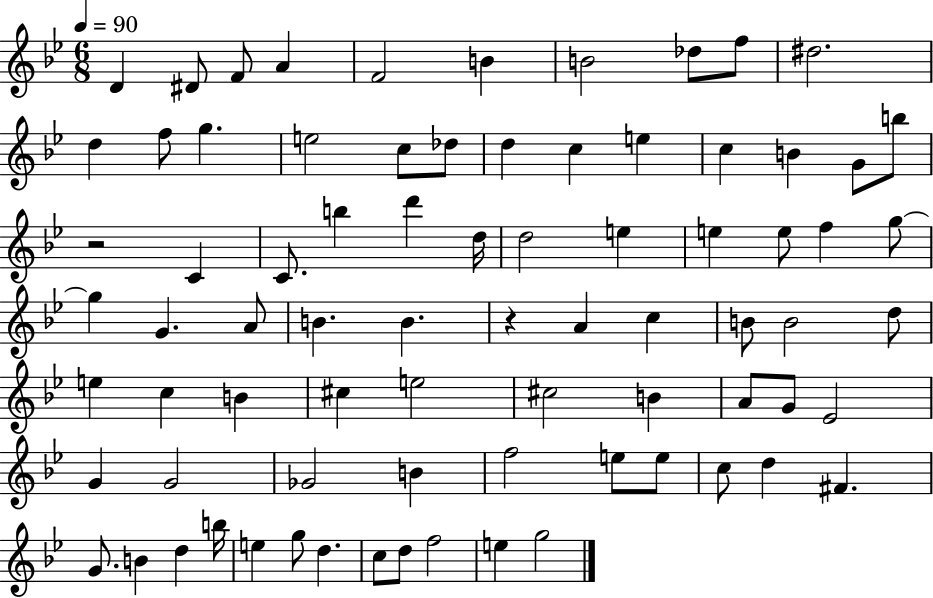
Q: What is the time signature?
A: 6/8